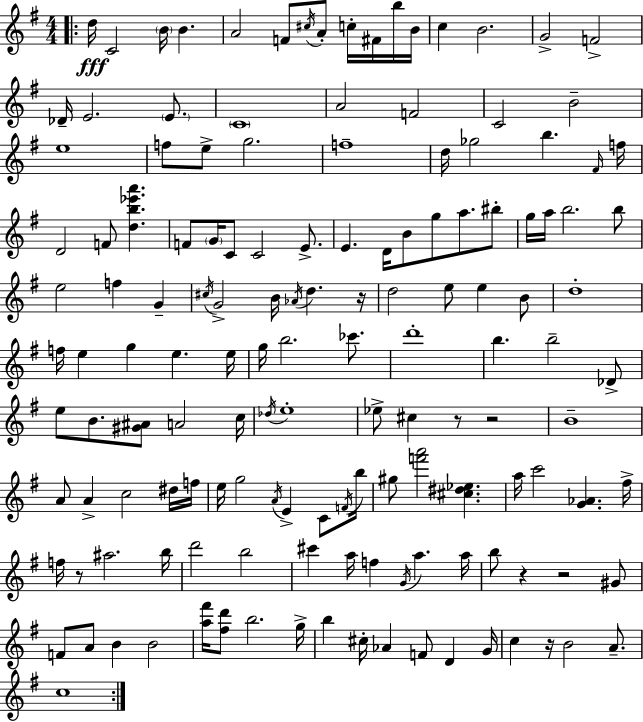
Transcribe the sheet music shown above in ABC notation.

X:1
T:
M:4/4
L:1/8
K:Em
|: !fff!d/2 C4 B/2 B3 | A4 =F {/^c/2} .A .=c/2 ^F/2 b/2 B/2 | c2 B6 | !accent!G4 !accent!=F4 |
!tenuto!_D/2 E6 E3/2 | C8 | A4 =F4 | C4 !tenuto!B4 |
e8 | =f !accent!e g6 | !tenuto!=f8 | d/2 _g4 b3 {F/2} =f/2 |
D4 =F [db_e'a']3 | =F G/2 C C4 !accent!E3/2 | E3 D/2 B g a3/2 .^b | g/2 a/2 b6 b |
e4 =f2 !tenuto!G2 | {/^c/2} !accent!G4 B/2 {/_A/2} d3 z/2 | d4 e e2 B | .d8 |
=f/2 e2 g2 e3 e/2 | g/2 b6 _c'3/2 | .d'8 | b3 !tenuto!b4 !accent!_D |
e B3/2 [^G^A] =A4 c/2 | {/_d/2} .e8 | !accent!_e ^c2 z z4 | !tenuto!B8 |
A !accent!A2 c4 ^d/2 =f/2 | e/2 g4 {/A/2} !accent!E2 C {/=F/2} b/2 | ^g [=f'a']4 [^c^d_e]3 | a/2 c'4 [G_A]3 !accent!f/2 |
=f/2 z ^a6 b/2 | d'4 b4 | ^c'2 a/2 =f2 {/G/2} a3 a/2 | b z2 z4 ^G |
=F A B2 B4 | [af']/2 [fd'] b6 !accent!g/2 | b2 .^c/2 _A2 =F D2 G/2 | c2 z/2 B4 !tenuto!A3/2 |
c8 :|